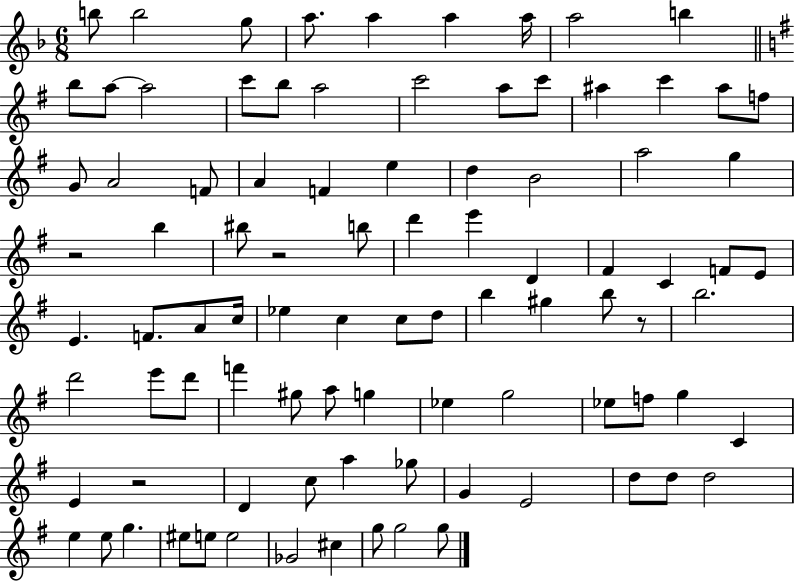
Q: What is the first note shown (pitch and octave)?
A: B5